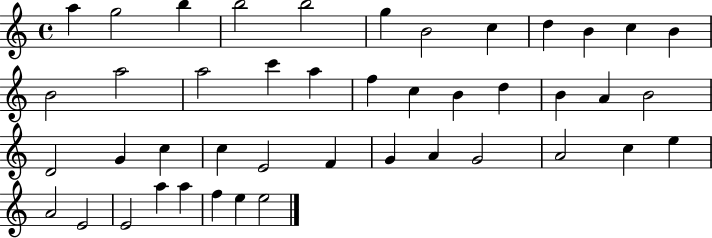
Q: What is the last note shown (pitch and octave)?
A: E5